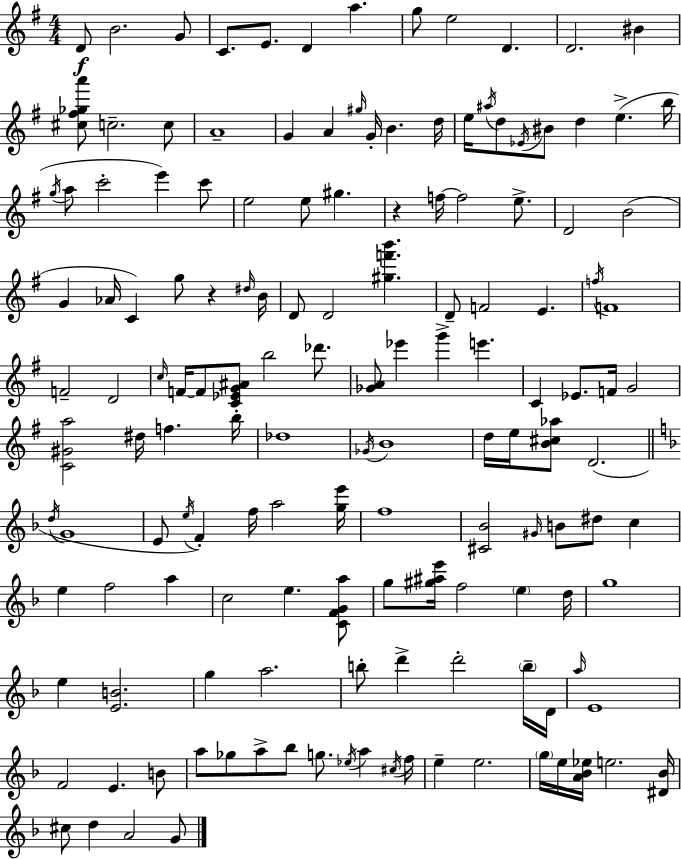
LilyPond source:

{
  \clef treble
  \numericTimeSignature
  \time 4/4
  \key g \major
  d'8\f b'2. g'8 | c'8. e'8. d'4 a''4. | g''8 e''2 d'4. | d'2. bis'4 | \break <cis'' fis'' ges'' a'''>8 c''2.-- c''8 | a'1-- | g'4 a'4 \grace { gis''16 } g'16-. b'4. d''16 | e''16 \acciaccatura { ais''16 } d''8 \acciaccatura { ees'16 } bis'8 d''4 e''4.->( b''16 | \break \acciaccatura { g''16 } a''8 c'''2-. e'''4) c'''8 | e''2 e''8 gis''4. | r4 f''16~ f''2 e''8.-> | d'2 b'2( | \break g'4 aes'16 c'4) g''8 r4 \grace { dis''16 } b'16 | d'8 d'2 <gis'' f''' b'''>4. | d'8-- f'2 e'4. | \acciaccatura { f''16 } f'1 | \break f'2-- d'2 | \grace { c''16 } f'16~ f'8 <c' ees' g' ais'>8 b''2 des'''8. | <ges' a'>8 ees'''4 g'''4-> e'''4. | c'4 ees'8. f'16 g'2 | \break <c' gis' a''>2 dis''16 f''4. b''16-. | des''1 | \acciaccatura { ges'16 } b'1 | d''16 e''16 <b' cis'' aes''>8 d'2.( | \break \bar "||" \break \key d \minor \acciaccatura { d''16 } g'1 | e'8 \acciaccatura { e''16 }) f'4-. f''16 a''2 <g'' e'''>16 | f''1 | <cis' bes'>2 \grace { gis'16 } b'8 dis''8 c''4 | \break e''4 f''2 a''4 | c''2 e''4. <c' f' g' a''>8 | g''8 <gis'' ais'' e'''>16 f''2 \parenthesize e''4 d''16 | g''1 | \break e''4 <e' b'>2. | g''4 a''2. | b''8-. d'''4-> d'''2-. \parenthesize b''16-- d'16 | \grace { a''16 } e'1 | \break f'2 e'4. b'8 | a''8 ges''8 a''8-> bes''8 g''8. \acciaccatura { ees''16 } a''4 \acciaccatura { cis''16 } f''16 | e''4-- e''2. | \parenthesize g''16 e''16 <a' bes' ees''>16 e''2. <dis' bes'>16 | \break cis''8 d''4 a'2 g'8 | \bar "|."
}